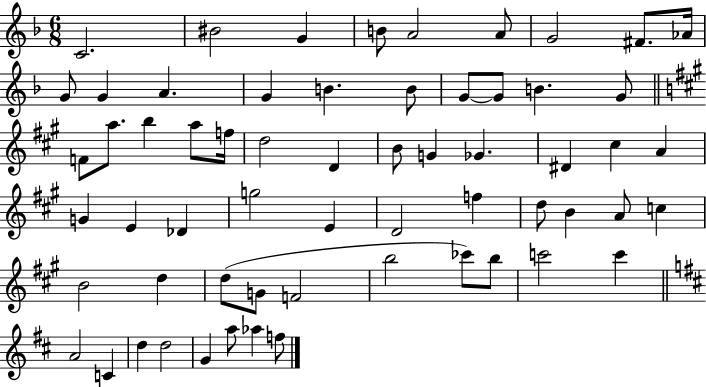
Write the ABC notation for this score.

X:1
T:
M:6/8
L:1/8
K:F
C6 | ^B4 G2 | =B A4 A | G4 ^F3/2 _A/2 |
G G2 A3 | G2 =B3 =B | G- G =B3 G ||
K:A
=F a3/2 b2 a =f/2 | d4 D2 | B =G2 _G3 | ^D2 c2 A2 |
=G2 E2 _D2 | =g4 E2 | D4 =f2 | d B2 A =c2 |
B4 d2 | (d =G =F4 | b4 _c') b | =c'4 =c'2 ||
K:Bm
A4 =C2 | d2 d4 | G2 a _a2 =f |]